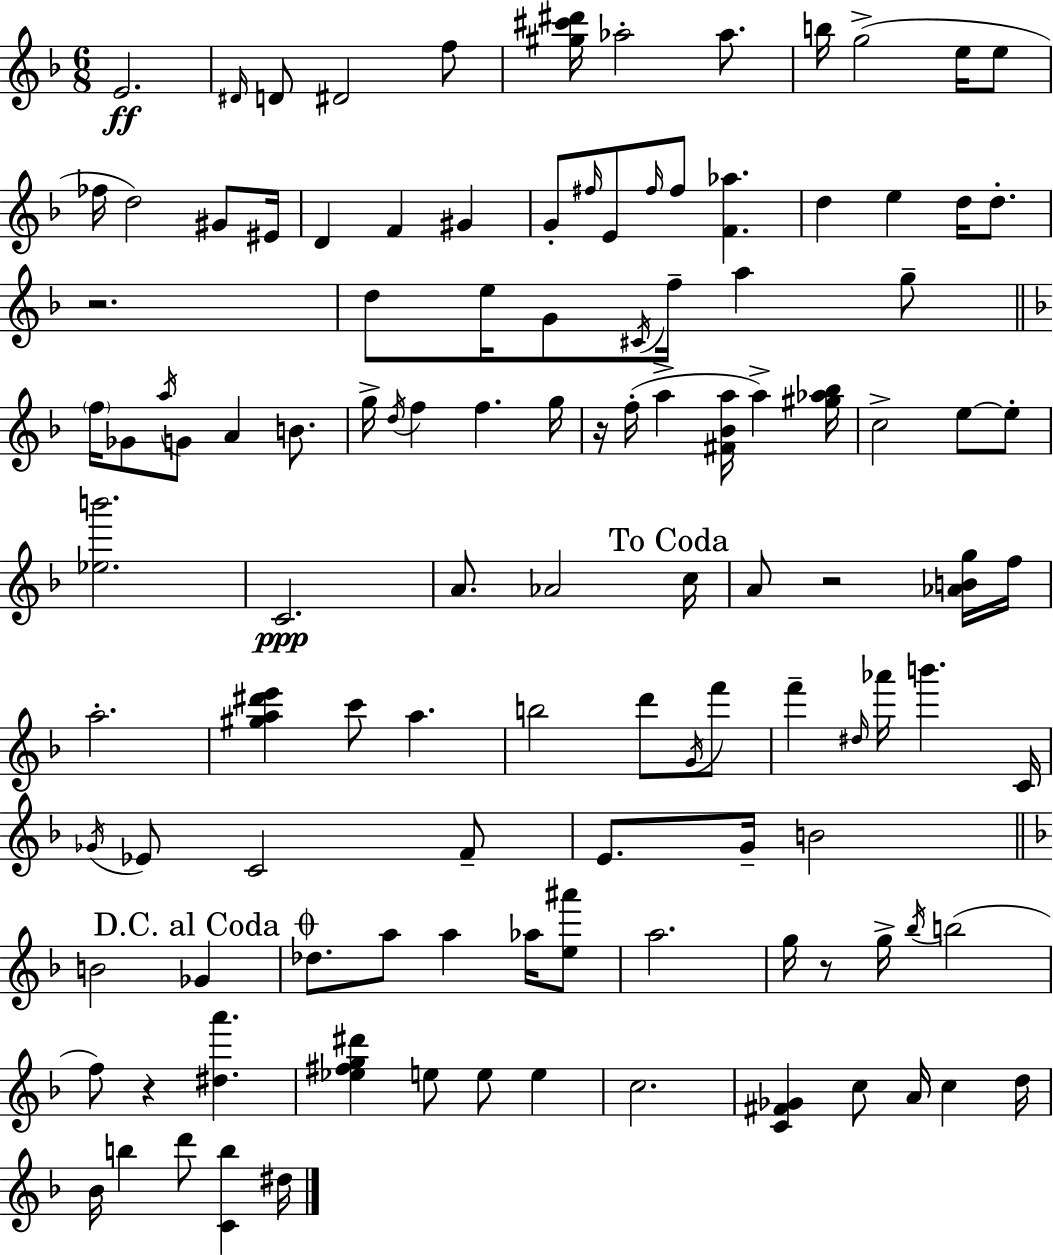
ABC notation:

X:1
T:
M:6/8
L:1/8
K:F
!ff!E6 | {^D/2} =D ^D4 f | [^g^c'^d']/2 ._a4 _a3/2 | =b/2 (!accent!g4 e/2 e |
_f/2 d4) ^G ^E/2 | D2 F2 ^G2 | .G {^f/2} E {^f/2} ^f [=F_a]3 | d2 e2 d/2 .d3/2 |
z6 | d e/2 G {/^C/2} !tenuto!f/2 a2 !tenuto!g ||
K:F
f/2 _G {/a/2} =G A2 =B3/2 | !accent!g/2 {/d/2} f2 f3 g/2 | z/2 (.f/2 !accent!a2 [^FBa]/2 !accent!a2) [^g_ab]/2 | !accent!c4 e- .e |
[_e=b']6 | !ppp!C6 | A3/2 _A4 c/2 "^To Coda"| A z4 [_A=Bg]/2 f/2 |
.a6 | [^ga^d'e']2 c' a3 | =b4 d' {/G/2} f' | !tenuto!f'2 {^d/2} _a'/2 =b'3 C/2 |
{/_G/2} _E C4 !tenuto!F | E3/2 !tenuto!G/2 =B4 ||
K:Dm
=B4 _G2 "^D.C. al Coda"| !coda!_d3/2 a a2 _a/2 [e^a'] | a6 | g/2 z !accent!g/2 {/b/2} (=b4 |
f) z2 [^da']3 | [_e^fg^d']2 =e =e =e2 | c6 | [C^F_G]2 c A/2 c2 d/2 |
B/2 =b2 d' [C=b]2 ^d/2 |]